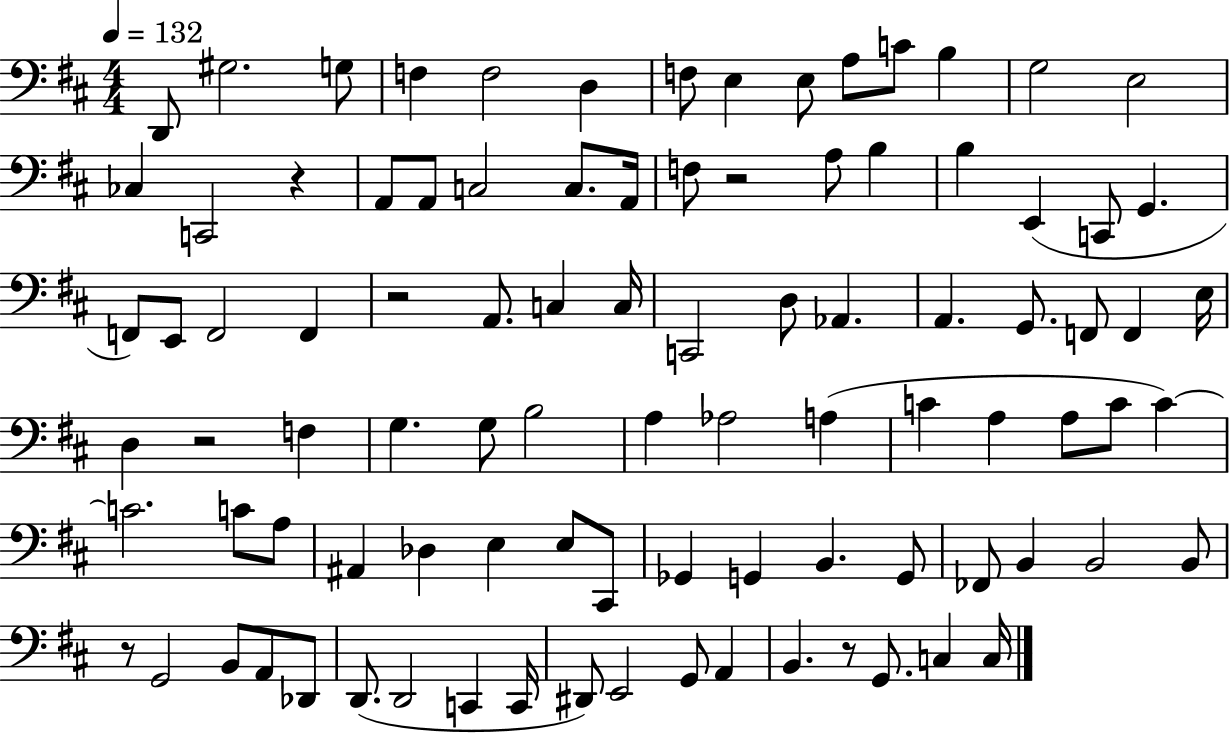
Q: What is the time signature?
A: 4/4